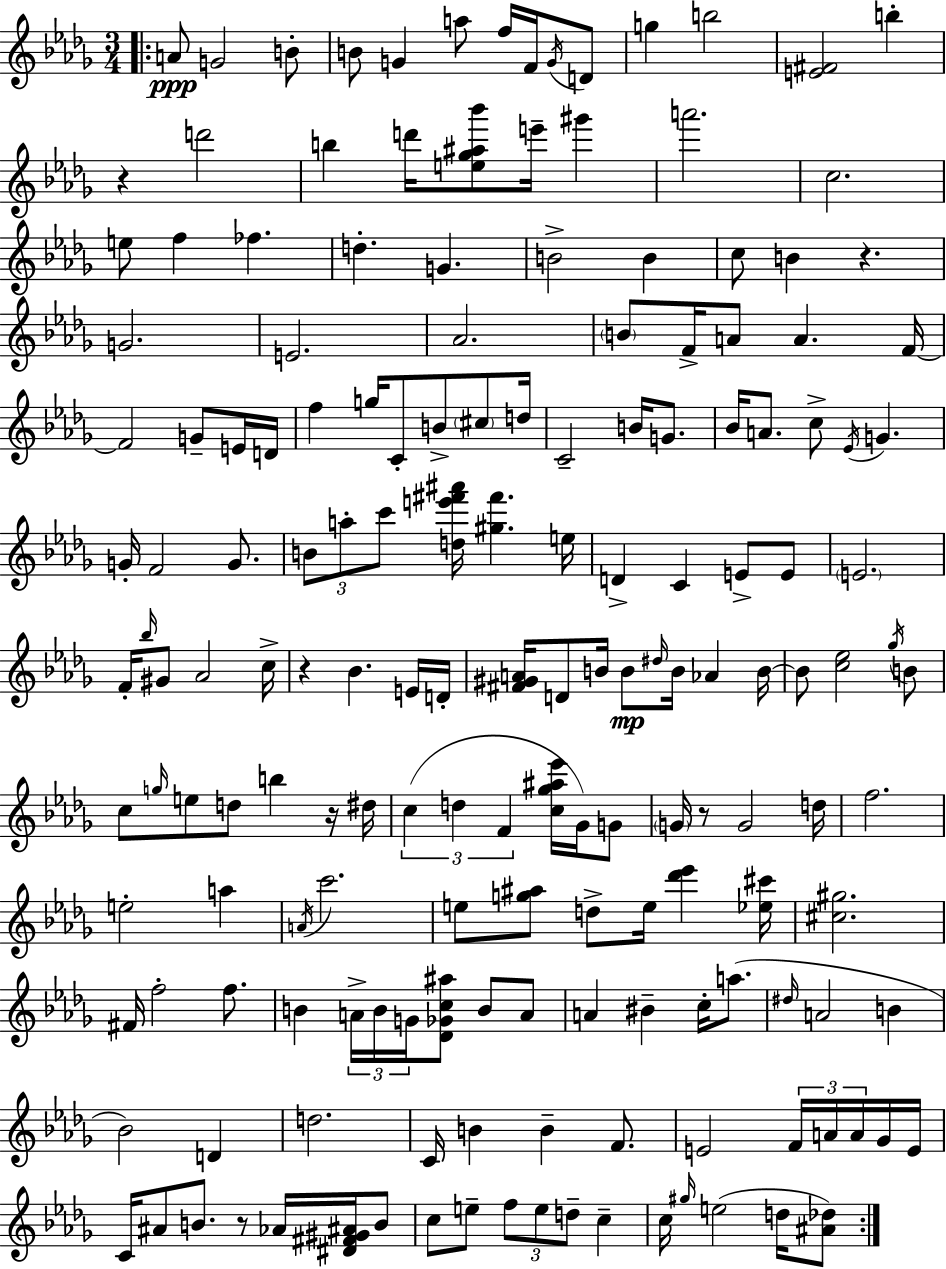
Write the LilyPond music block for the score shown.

{
  \clef treble
  \numericTimeSignature
  \time 3/4
  \key bes \minor
  \repeat volta 2 { \bar ".|:" a'8\ppp g'2 b'8-. | b'8 g'4 a''8 f''16 f'16 \acciaccatura { g'16 } d'8 | g''4 b''2 | <e' fis'>2 b''4-. | \break r4 d'''2 | b''4 d'''16 <e'' ges'' ais'' bes'''>8 e'''16-- gis'''4 | a'''2. | c''2. | \break e''8 f''4 fes''4. | d''4.-. g'4. | b'2-> b'4 | c''8 b'4 r4. | \break g'2. | e'2. | aes'2. | \parenthesize b'8 f'16-> a'8 a'4. f'16~ | \break f'2 g'8-- e'16 d'16 | f''4 g''16 c'8-. b'8-> \parenthesize cis''8 d''16 | c'2-- b'16 g'8. | bes'16 a'8. c''8-> \acciaccatura { ees'16 } g'4. | \break g'16-. f'2 g'8. | \tuplet 3/2 { b'8 a''8-. c'''8 } <d'' e''' fis''' ais'''>16 <gis'' fis'''>4. e''16 | d'4-> c'4 e'8-> e'8 | \parenthesize e'2. | \break f'16-. \grace { bes''16 } gis'8 aes'2 c''16-> | r4 bes'4. e'16 d'16-. | <fis' gis' a'>16 d'8 b'16 b'8\mp \grace { dis''16 } b'16 aes'4 b'16~ | b'8 <c'' ees''>2 \acciaccatura { ges''16 } b'8 | \break c''8 \grace { g''16 } e''8 d''8 b''4 r16 dis''16 | \tuplet 3/2 { c''4( d''4 f'4 } <c'' ges'' ais'' ees'''>16 ges'16) g'8 | \parenthesize g'16 r8 g'2 d''16 | f''2. | \break e''2-. a''4 | \acciaccatura { a'16 } c'''2. | e''8 <g'' ais''>8 d''8-> e''16 <des''' ees'''>4 <ees'' cis'''>16 | <cis'' gis''>2. | \break fis'16 f''2-. f''8. | b'4 \tuplet 3/2 { a'16-> b'16 g'16 } <des' ges' c'' ais''>8 b'8 a'8 | a'4 bis'4-- c''16-. a''8.( | \grace { dis''16 } a'2 b'4 | \break bes'2) d'4 | d''2. | c'16 b'4 b'4-- f'8. | e'2 \tuplet 3/2 { f'16 a'16 a'16 } ges'16 e'16 | \break c'16 ais'8 b'8. r8 aes'16 <dis' fis' gis' ais'>16 b'8 | c''8 e''8-- \tuplet 3/2 { f''8 e''8 d''8-- } c''4-- | c''16 \grace { gis''16 }( e''2 d''16 <ais' des''>8) | }
}